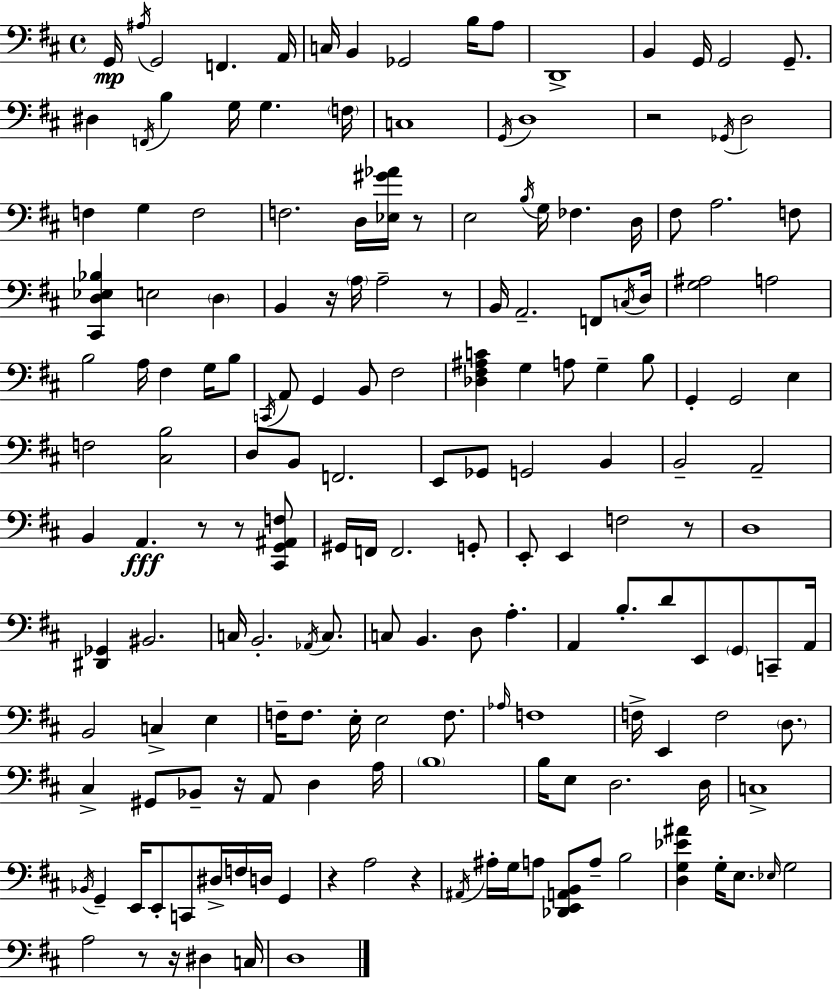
X:1
T:
M:C
L:1/8
K:D clef=bass
!mp!G,,/2 {/^A,/2} G,,4 =F,,3 =A,,/2 | =C,/2 B,,2 _G,,4 B,/2 A, | !accent!D,,8 | B,,2 G,,/2 G,,4 !tenuto!G,,3/2 |
^D,2 {/=F,,/2} B,2 G,/2 G,3 =F,/2 | =C,8 | {/G,,/2} D,8 | z4 {/_G,,/2} D,4 |
=F,2 G,2 =F,4 | =F,6 D,/2 [_E,^G_A]/2 z | E,4 {/B,/2} G,/2 _F,3 D,/2 | F, A,6 =F, |
[C,,D,_E,_B,]2 =E,4 D,2 | B,,2 z/2 A,/2 !tenuto!A,4 z | B,,/2 !tenuto!A,,6 =F,, {/=C,/2} D,/2 | [G,^A,]4 =A,4 |
B,4 A,/2 F,2 G,/2 B, | {/=C,,/2} A,, G,,2 B,, F,4 | [_D,F,^A,=C]2 G,2 =A, !tenuto!G,2 B, | .G,,2 G,,4 E,2 |
=F,4 [C,B,]4 | D, B,, =F,,6 | E,, _G,, =G,,4 B,,2 | !tenuto!B,,4 !tenuto!A,,4 |
B,,2 !fff!A,,3 z z [C,,G,,^A,,=F,] | ^G,,/2 =F,,/2 =F,,6 .=G,, | .E,, E,,2 =F,4 z | D,8 |
[^D,,_G,,]2 ^B,,6 | =C,/2 .B,,6 {/_A,,/2} =C,3/2 | =C, B,,3 D, .A,3 | A,,2 .B,3/2 D E,, G,, !tenuto!=C,, A,,/2 |
B,,4 !accent!=C,2 E,2 | !tenuto!=F,/2 =F,3/2 .E,/2 E,4 =F,3/2 | {_A,/2} =F,8 | !accent!=F,/2 E,,2 =F,4 D,3/2 |
!accent!C,2 ^G,, !tenuto!_B,, z/2 A,, D,2 A,/2 | B,8 | B,/2 E, D,6 D,/2 | !accent!=C,8 |
{/_B,,/2} !tenuto!G,,2 E,,/2 .E,, =C,, !accent!^D,/2 =F,/2 =D,/2 G,,2 | z2 A,4 z2 | {/^A,,/2} .^A,/2 G,/2 =A, [_D,,E,,=A,,B,,] !tenuto!=A, B,4 | [D,G,_E^A]2 .G,/2 =E,3/2 {_E,/2} G,4 |
A,4 z z/2 ^D,2 =C,/2 | D,8 |]